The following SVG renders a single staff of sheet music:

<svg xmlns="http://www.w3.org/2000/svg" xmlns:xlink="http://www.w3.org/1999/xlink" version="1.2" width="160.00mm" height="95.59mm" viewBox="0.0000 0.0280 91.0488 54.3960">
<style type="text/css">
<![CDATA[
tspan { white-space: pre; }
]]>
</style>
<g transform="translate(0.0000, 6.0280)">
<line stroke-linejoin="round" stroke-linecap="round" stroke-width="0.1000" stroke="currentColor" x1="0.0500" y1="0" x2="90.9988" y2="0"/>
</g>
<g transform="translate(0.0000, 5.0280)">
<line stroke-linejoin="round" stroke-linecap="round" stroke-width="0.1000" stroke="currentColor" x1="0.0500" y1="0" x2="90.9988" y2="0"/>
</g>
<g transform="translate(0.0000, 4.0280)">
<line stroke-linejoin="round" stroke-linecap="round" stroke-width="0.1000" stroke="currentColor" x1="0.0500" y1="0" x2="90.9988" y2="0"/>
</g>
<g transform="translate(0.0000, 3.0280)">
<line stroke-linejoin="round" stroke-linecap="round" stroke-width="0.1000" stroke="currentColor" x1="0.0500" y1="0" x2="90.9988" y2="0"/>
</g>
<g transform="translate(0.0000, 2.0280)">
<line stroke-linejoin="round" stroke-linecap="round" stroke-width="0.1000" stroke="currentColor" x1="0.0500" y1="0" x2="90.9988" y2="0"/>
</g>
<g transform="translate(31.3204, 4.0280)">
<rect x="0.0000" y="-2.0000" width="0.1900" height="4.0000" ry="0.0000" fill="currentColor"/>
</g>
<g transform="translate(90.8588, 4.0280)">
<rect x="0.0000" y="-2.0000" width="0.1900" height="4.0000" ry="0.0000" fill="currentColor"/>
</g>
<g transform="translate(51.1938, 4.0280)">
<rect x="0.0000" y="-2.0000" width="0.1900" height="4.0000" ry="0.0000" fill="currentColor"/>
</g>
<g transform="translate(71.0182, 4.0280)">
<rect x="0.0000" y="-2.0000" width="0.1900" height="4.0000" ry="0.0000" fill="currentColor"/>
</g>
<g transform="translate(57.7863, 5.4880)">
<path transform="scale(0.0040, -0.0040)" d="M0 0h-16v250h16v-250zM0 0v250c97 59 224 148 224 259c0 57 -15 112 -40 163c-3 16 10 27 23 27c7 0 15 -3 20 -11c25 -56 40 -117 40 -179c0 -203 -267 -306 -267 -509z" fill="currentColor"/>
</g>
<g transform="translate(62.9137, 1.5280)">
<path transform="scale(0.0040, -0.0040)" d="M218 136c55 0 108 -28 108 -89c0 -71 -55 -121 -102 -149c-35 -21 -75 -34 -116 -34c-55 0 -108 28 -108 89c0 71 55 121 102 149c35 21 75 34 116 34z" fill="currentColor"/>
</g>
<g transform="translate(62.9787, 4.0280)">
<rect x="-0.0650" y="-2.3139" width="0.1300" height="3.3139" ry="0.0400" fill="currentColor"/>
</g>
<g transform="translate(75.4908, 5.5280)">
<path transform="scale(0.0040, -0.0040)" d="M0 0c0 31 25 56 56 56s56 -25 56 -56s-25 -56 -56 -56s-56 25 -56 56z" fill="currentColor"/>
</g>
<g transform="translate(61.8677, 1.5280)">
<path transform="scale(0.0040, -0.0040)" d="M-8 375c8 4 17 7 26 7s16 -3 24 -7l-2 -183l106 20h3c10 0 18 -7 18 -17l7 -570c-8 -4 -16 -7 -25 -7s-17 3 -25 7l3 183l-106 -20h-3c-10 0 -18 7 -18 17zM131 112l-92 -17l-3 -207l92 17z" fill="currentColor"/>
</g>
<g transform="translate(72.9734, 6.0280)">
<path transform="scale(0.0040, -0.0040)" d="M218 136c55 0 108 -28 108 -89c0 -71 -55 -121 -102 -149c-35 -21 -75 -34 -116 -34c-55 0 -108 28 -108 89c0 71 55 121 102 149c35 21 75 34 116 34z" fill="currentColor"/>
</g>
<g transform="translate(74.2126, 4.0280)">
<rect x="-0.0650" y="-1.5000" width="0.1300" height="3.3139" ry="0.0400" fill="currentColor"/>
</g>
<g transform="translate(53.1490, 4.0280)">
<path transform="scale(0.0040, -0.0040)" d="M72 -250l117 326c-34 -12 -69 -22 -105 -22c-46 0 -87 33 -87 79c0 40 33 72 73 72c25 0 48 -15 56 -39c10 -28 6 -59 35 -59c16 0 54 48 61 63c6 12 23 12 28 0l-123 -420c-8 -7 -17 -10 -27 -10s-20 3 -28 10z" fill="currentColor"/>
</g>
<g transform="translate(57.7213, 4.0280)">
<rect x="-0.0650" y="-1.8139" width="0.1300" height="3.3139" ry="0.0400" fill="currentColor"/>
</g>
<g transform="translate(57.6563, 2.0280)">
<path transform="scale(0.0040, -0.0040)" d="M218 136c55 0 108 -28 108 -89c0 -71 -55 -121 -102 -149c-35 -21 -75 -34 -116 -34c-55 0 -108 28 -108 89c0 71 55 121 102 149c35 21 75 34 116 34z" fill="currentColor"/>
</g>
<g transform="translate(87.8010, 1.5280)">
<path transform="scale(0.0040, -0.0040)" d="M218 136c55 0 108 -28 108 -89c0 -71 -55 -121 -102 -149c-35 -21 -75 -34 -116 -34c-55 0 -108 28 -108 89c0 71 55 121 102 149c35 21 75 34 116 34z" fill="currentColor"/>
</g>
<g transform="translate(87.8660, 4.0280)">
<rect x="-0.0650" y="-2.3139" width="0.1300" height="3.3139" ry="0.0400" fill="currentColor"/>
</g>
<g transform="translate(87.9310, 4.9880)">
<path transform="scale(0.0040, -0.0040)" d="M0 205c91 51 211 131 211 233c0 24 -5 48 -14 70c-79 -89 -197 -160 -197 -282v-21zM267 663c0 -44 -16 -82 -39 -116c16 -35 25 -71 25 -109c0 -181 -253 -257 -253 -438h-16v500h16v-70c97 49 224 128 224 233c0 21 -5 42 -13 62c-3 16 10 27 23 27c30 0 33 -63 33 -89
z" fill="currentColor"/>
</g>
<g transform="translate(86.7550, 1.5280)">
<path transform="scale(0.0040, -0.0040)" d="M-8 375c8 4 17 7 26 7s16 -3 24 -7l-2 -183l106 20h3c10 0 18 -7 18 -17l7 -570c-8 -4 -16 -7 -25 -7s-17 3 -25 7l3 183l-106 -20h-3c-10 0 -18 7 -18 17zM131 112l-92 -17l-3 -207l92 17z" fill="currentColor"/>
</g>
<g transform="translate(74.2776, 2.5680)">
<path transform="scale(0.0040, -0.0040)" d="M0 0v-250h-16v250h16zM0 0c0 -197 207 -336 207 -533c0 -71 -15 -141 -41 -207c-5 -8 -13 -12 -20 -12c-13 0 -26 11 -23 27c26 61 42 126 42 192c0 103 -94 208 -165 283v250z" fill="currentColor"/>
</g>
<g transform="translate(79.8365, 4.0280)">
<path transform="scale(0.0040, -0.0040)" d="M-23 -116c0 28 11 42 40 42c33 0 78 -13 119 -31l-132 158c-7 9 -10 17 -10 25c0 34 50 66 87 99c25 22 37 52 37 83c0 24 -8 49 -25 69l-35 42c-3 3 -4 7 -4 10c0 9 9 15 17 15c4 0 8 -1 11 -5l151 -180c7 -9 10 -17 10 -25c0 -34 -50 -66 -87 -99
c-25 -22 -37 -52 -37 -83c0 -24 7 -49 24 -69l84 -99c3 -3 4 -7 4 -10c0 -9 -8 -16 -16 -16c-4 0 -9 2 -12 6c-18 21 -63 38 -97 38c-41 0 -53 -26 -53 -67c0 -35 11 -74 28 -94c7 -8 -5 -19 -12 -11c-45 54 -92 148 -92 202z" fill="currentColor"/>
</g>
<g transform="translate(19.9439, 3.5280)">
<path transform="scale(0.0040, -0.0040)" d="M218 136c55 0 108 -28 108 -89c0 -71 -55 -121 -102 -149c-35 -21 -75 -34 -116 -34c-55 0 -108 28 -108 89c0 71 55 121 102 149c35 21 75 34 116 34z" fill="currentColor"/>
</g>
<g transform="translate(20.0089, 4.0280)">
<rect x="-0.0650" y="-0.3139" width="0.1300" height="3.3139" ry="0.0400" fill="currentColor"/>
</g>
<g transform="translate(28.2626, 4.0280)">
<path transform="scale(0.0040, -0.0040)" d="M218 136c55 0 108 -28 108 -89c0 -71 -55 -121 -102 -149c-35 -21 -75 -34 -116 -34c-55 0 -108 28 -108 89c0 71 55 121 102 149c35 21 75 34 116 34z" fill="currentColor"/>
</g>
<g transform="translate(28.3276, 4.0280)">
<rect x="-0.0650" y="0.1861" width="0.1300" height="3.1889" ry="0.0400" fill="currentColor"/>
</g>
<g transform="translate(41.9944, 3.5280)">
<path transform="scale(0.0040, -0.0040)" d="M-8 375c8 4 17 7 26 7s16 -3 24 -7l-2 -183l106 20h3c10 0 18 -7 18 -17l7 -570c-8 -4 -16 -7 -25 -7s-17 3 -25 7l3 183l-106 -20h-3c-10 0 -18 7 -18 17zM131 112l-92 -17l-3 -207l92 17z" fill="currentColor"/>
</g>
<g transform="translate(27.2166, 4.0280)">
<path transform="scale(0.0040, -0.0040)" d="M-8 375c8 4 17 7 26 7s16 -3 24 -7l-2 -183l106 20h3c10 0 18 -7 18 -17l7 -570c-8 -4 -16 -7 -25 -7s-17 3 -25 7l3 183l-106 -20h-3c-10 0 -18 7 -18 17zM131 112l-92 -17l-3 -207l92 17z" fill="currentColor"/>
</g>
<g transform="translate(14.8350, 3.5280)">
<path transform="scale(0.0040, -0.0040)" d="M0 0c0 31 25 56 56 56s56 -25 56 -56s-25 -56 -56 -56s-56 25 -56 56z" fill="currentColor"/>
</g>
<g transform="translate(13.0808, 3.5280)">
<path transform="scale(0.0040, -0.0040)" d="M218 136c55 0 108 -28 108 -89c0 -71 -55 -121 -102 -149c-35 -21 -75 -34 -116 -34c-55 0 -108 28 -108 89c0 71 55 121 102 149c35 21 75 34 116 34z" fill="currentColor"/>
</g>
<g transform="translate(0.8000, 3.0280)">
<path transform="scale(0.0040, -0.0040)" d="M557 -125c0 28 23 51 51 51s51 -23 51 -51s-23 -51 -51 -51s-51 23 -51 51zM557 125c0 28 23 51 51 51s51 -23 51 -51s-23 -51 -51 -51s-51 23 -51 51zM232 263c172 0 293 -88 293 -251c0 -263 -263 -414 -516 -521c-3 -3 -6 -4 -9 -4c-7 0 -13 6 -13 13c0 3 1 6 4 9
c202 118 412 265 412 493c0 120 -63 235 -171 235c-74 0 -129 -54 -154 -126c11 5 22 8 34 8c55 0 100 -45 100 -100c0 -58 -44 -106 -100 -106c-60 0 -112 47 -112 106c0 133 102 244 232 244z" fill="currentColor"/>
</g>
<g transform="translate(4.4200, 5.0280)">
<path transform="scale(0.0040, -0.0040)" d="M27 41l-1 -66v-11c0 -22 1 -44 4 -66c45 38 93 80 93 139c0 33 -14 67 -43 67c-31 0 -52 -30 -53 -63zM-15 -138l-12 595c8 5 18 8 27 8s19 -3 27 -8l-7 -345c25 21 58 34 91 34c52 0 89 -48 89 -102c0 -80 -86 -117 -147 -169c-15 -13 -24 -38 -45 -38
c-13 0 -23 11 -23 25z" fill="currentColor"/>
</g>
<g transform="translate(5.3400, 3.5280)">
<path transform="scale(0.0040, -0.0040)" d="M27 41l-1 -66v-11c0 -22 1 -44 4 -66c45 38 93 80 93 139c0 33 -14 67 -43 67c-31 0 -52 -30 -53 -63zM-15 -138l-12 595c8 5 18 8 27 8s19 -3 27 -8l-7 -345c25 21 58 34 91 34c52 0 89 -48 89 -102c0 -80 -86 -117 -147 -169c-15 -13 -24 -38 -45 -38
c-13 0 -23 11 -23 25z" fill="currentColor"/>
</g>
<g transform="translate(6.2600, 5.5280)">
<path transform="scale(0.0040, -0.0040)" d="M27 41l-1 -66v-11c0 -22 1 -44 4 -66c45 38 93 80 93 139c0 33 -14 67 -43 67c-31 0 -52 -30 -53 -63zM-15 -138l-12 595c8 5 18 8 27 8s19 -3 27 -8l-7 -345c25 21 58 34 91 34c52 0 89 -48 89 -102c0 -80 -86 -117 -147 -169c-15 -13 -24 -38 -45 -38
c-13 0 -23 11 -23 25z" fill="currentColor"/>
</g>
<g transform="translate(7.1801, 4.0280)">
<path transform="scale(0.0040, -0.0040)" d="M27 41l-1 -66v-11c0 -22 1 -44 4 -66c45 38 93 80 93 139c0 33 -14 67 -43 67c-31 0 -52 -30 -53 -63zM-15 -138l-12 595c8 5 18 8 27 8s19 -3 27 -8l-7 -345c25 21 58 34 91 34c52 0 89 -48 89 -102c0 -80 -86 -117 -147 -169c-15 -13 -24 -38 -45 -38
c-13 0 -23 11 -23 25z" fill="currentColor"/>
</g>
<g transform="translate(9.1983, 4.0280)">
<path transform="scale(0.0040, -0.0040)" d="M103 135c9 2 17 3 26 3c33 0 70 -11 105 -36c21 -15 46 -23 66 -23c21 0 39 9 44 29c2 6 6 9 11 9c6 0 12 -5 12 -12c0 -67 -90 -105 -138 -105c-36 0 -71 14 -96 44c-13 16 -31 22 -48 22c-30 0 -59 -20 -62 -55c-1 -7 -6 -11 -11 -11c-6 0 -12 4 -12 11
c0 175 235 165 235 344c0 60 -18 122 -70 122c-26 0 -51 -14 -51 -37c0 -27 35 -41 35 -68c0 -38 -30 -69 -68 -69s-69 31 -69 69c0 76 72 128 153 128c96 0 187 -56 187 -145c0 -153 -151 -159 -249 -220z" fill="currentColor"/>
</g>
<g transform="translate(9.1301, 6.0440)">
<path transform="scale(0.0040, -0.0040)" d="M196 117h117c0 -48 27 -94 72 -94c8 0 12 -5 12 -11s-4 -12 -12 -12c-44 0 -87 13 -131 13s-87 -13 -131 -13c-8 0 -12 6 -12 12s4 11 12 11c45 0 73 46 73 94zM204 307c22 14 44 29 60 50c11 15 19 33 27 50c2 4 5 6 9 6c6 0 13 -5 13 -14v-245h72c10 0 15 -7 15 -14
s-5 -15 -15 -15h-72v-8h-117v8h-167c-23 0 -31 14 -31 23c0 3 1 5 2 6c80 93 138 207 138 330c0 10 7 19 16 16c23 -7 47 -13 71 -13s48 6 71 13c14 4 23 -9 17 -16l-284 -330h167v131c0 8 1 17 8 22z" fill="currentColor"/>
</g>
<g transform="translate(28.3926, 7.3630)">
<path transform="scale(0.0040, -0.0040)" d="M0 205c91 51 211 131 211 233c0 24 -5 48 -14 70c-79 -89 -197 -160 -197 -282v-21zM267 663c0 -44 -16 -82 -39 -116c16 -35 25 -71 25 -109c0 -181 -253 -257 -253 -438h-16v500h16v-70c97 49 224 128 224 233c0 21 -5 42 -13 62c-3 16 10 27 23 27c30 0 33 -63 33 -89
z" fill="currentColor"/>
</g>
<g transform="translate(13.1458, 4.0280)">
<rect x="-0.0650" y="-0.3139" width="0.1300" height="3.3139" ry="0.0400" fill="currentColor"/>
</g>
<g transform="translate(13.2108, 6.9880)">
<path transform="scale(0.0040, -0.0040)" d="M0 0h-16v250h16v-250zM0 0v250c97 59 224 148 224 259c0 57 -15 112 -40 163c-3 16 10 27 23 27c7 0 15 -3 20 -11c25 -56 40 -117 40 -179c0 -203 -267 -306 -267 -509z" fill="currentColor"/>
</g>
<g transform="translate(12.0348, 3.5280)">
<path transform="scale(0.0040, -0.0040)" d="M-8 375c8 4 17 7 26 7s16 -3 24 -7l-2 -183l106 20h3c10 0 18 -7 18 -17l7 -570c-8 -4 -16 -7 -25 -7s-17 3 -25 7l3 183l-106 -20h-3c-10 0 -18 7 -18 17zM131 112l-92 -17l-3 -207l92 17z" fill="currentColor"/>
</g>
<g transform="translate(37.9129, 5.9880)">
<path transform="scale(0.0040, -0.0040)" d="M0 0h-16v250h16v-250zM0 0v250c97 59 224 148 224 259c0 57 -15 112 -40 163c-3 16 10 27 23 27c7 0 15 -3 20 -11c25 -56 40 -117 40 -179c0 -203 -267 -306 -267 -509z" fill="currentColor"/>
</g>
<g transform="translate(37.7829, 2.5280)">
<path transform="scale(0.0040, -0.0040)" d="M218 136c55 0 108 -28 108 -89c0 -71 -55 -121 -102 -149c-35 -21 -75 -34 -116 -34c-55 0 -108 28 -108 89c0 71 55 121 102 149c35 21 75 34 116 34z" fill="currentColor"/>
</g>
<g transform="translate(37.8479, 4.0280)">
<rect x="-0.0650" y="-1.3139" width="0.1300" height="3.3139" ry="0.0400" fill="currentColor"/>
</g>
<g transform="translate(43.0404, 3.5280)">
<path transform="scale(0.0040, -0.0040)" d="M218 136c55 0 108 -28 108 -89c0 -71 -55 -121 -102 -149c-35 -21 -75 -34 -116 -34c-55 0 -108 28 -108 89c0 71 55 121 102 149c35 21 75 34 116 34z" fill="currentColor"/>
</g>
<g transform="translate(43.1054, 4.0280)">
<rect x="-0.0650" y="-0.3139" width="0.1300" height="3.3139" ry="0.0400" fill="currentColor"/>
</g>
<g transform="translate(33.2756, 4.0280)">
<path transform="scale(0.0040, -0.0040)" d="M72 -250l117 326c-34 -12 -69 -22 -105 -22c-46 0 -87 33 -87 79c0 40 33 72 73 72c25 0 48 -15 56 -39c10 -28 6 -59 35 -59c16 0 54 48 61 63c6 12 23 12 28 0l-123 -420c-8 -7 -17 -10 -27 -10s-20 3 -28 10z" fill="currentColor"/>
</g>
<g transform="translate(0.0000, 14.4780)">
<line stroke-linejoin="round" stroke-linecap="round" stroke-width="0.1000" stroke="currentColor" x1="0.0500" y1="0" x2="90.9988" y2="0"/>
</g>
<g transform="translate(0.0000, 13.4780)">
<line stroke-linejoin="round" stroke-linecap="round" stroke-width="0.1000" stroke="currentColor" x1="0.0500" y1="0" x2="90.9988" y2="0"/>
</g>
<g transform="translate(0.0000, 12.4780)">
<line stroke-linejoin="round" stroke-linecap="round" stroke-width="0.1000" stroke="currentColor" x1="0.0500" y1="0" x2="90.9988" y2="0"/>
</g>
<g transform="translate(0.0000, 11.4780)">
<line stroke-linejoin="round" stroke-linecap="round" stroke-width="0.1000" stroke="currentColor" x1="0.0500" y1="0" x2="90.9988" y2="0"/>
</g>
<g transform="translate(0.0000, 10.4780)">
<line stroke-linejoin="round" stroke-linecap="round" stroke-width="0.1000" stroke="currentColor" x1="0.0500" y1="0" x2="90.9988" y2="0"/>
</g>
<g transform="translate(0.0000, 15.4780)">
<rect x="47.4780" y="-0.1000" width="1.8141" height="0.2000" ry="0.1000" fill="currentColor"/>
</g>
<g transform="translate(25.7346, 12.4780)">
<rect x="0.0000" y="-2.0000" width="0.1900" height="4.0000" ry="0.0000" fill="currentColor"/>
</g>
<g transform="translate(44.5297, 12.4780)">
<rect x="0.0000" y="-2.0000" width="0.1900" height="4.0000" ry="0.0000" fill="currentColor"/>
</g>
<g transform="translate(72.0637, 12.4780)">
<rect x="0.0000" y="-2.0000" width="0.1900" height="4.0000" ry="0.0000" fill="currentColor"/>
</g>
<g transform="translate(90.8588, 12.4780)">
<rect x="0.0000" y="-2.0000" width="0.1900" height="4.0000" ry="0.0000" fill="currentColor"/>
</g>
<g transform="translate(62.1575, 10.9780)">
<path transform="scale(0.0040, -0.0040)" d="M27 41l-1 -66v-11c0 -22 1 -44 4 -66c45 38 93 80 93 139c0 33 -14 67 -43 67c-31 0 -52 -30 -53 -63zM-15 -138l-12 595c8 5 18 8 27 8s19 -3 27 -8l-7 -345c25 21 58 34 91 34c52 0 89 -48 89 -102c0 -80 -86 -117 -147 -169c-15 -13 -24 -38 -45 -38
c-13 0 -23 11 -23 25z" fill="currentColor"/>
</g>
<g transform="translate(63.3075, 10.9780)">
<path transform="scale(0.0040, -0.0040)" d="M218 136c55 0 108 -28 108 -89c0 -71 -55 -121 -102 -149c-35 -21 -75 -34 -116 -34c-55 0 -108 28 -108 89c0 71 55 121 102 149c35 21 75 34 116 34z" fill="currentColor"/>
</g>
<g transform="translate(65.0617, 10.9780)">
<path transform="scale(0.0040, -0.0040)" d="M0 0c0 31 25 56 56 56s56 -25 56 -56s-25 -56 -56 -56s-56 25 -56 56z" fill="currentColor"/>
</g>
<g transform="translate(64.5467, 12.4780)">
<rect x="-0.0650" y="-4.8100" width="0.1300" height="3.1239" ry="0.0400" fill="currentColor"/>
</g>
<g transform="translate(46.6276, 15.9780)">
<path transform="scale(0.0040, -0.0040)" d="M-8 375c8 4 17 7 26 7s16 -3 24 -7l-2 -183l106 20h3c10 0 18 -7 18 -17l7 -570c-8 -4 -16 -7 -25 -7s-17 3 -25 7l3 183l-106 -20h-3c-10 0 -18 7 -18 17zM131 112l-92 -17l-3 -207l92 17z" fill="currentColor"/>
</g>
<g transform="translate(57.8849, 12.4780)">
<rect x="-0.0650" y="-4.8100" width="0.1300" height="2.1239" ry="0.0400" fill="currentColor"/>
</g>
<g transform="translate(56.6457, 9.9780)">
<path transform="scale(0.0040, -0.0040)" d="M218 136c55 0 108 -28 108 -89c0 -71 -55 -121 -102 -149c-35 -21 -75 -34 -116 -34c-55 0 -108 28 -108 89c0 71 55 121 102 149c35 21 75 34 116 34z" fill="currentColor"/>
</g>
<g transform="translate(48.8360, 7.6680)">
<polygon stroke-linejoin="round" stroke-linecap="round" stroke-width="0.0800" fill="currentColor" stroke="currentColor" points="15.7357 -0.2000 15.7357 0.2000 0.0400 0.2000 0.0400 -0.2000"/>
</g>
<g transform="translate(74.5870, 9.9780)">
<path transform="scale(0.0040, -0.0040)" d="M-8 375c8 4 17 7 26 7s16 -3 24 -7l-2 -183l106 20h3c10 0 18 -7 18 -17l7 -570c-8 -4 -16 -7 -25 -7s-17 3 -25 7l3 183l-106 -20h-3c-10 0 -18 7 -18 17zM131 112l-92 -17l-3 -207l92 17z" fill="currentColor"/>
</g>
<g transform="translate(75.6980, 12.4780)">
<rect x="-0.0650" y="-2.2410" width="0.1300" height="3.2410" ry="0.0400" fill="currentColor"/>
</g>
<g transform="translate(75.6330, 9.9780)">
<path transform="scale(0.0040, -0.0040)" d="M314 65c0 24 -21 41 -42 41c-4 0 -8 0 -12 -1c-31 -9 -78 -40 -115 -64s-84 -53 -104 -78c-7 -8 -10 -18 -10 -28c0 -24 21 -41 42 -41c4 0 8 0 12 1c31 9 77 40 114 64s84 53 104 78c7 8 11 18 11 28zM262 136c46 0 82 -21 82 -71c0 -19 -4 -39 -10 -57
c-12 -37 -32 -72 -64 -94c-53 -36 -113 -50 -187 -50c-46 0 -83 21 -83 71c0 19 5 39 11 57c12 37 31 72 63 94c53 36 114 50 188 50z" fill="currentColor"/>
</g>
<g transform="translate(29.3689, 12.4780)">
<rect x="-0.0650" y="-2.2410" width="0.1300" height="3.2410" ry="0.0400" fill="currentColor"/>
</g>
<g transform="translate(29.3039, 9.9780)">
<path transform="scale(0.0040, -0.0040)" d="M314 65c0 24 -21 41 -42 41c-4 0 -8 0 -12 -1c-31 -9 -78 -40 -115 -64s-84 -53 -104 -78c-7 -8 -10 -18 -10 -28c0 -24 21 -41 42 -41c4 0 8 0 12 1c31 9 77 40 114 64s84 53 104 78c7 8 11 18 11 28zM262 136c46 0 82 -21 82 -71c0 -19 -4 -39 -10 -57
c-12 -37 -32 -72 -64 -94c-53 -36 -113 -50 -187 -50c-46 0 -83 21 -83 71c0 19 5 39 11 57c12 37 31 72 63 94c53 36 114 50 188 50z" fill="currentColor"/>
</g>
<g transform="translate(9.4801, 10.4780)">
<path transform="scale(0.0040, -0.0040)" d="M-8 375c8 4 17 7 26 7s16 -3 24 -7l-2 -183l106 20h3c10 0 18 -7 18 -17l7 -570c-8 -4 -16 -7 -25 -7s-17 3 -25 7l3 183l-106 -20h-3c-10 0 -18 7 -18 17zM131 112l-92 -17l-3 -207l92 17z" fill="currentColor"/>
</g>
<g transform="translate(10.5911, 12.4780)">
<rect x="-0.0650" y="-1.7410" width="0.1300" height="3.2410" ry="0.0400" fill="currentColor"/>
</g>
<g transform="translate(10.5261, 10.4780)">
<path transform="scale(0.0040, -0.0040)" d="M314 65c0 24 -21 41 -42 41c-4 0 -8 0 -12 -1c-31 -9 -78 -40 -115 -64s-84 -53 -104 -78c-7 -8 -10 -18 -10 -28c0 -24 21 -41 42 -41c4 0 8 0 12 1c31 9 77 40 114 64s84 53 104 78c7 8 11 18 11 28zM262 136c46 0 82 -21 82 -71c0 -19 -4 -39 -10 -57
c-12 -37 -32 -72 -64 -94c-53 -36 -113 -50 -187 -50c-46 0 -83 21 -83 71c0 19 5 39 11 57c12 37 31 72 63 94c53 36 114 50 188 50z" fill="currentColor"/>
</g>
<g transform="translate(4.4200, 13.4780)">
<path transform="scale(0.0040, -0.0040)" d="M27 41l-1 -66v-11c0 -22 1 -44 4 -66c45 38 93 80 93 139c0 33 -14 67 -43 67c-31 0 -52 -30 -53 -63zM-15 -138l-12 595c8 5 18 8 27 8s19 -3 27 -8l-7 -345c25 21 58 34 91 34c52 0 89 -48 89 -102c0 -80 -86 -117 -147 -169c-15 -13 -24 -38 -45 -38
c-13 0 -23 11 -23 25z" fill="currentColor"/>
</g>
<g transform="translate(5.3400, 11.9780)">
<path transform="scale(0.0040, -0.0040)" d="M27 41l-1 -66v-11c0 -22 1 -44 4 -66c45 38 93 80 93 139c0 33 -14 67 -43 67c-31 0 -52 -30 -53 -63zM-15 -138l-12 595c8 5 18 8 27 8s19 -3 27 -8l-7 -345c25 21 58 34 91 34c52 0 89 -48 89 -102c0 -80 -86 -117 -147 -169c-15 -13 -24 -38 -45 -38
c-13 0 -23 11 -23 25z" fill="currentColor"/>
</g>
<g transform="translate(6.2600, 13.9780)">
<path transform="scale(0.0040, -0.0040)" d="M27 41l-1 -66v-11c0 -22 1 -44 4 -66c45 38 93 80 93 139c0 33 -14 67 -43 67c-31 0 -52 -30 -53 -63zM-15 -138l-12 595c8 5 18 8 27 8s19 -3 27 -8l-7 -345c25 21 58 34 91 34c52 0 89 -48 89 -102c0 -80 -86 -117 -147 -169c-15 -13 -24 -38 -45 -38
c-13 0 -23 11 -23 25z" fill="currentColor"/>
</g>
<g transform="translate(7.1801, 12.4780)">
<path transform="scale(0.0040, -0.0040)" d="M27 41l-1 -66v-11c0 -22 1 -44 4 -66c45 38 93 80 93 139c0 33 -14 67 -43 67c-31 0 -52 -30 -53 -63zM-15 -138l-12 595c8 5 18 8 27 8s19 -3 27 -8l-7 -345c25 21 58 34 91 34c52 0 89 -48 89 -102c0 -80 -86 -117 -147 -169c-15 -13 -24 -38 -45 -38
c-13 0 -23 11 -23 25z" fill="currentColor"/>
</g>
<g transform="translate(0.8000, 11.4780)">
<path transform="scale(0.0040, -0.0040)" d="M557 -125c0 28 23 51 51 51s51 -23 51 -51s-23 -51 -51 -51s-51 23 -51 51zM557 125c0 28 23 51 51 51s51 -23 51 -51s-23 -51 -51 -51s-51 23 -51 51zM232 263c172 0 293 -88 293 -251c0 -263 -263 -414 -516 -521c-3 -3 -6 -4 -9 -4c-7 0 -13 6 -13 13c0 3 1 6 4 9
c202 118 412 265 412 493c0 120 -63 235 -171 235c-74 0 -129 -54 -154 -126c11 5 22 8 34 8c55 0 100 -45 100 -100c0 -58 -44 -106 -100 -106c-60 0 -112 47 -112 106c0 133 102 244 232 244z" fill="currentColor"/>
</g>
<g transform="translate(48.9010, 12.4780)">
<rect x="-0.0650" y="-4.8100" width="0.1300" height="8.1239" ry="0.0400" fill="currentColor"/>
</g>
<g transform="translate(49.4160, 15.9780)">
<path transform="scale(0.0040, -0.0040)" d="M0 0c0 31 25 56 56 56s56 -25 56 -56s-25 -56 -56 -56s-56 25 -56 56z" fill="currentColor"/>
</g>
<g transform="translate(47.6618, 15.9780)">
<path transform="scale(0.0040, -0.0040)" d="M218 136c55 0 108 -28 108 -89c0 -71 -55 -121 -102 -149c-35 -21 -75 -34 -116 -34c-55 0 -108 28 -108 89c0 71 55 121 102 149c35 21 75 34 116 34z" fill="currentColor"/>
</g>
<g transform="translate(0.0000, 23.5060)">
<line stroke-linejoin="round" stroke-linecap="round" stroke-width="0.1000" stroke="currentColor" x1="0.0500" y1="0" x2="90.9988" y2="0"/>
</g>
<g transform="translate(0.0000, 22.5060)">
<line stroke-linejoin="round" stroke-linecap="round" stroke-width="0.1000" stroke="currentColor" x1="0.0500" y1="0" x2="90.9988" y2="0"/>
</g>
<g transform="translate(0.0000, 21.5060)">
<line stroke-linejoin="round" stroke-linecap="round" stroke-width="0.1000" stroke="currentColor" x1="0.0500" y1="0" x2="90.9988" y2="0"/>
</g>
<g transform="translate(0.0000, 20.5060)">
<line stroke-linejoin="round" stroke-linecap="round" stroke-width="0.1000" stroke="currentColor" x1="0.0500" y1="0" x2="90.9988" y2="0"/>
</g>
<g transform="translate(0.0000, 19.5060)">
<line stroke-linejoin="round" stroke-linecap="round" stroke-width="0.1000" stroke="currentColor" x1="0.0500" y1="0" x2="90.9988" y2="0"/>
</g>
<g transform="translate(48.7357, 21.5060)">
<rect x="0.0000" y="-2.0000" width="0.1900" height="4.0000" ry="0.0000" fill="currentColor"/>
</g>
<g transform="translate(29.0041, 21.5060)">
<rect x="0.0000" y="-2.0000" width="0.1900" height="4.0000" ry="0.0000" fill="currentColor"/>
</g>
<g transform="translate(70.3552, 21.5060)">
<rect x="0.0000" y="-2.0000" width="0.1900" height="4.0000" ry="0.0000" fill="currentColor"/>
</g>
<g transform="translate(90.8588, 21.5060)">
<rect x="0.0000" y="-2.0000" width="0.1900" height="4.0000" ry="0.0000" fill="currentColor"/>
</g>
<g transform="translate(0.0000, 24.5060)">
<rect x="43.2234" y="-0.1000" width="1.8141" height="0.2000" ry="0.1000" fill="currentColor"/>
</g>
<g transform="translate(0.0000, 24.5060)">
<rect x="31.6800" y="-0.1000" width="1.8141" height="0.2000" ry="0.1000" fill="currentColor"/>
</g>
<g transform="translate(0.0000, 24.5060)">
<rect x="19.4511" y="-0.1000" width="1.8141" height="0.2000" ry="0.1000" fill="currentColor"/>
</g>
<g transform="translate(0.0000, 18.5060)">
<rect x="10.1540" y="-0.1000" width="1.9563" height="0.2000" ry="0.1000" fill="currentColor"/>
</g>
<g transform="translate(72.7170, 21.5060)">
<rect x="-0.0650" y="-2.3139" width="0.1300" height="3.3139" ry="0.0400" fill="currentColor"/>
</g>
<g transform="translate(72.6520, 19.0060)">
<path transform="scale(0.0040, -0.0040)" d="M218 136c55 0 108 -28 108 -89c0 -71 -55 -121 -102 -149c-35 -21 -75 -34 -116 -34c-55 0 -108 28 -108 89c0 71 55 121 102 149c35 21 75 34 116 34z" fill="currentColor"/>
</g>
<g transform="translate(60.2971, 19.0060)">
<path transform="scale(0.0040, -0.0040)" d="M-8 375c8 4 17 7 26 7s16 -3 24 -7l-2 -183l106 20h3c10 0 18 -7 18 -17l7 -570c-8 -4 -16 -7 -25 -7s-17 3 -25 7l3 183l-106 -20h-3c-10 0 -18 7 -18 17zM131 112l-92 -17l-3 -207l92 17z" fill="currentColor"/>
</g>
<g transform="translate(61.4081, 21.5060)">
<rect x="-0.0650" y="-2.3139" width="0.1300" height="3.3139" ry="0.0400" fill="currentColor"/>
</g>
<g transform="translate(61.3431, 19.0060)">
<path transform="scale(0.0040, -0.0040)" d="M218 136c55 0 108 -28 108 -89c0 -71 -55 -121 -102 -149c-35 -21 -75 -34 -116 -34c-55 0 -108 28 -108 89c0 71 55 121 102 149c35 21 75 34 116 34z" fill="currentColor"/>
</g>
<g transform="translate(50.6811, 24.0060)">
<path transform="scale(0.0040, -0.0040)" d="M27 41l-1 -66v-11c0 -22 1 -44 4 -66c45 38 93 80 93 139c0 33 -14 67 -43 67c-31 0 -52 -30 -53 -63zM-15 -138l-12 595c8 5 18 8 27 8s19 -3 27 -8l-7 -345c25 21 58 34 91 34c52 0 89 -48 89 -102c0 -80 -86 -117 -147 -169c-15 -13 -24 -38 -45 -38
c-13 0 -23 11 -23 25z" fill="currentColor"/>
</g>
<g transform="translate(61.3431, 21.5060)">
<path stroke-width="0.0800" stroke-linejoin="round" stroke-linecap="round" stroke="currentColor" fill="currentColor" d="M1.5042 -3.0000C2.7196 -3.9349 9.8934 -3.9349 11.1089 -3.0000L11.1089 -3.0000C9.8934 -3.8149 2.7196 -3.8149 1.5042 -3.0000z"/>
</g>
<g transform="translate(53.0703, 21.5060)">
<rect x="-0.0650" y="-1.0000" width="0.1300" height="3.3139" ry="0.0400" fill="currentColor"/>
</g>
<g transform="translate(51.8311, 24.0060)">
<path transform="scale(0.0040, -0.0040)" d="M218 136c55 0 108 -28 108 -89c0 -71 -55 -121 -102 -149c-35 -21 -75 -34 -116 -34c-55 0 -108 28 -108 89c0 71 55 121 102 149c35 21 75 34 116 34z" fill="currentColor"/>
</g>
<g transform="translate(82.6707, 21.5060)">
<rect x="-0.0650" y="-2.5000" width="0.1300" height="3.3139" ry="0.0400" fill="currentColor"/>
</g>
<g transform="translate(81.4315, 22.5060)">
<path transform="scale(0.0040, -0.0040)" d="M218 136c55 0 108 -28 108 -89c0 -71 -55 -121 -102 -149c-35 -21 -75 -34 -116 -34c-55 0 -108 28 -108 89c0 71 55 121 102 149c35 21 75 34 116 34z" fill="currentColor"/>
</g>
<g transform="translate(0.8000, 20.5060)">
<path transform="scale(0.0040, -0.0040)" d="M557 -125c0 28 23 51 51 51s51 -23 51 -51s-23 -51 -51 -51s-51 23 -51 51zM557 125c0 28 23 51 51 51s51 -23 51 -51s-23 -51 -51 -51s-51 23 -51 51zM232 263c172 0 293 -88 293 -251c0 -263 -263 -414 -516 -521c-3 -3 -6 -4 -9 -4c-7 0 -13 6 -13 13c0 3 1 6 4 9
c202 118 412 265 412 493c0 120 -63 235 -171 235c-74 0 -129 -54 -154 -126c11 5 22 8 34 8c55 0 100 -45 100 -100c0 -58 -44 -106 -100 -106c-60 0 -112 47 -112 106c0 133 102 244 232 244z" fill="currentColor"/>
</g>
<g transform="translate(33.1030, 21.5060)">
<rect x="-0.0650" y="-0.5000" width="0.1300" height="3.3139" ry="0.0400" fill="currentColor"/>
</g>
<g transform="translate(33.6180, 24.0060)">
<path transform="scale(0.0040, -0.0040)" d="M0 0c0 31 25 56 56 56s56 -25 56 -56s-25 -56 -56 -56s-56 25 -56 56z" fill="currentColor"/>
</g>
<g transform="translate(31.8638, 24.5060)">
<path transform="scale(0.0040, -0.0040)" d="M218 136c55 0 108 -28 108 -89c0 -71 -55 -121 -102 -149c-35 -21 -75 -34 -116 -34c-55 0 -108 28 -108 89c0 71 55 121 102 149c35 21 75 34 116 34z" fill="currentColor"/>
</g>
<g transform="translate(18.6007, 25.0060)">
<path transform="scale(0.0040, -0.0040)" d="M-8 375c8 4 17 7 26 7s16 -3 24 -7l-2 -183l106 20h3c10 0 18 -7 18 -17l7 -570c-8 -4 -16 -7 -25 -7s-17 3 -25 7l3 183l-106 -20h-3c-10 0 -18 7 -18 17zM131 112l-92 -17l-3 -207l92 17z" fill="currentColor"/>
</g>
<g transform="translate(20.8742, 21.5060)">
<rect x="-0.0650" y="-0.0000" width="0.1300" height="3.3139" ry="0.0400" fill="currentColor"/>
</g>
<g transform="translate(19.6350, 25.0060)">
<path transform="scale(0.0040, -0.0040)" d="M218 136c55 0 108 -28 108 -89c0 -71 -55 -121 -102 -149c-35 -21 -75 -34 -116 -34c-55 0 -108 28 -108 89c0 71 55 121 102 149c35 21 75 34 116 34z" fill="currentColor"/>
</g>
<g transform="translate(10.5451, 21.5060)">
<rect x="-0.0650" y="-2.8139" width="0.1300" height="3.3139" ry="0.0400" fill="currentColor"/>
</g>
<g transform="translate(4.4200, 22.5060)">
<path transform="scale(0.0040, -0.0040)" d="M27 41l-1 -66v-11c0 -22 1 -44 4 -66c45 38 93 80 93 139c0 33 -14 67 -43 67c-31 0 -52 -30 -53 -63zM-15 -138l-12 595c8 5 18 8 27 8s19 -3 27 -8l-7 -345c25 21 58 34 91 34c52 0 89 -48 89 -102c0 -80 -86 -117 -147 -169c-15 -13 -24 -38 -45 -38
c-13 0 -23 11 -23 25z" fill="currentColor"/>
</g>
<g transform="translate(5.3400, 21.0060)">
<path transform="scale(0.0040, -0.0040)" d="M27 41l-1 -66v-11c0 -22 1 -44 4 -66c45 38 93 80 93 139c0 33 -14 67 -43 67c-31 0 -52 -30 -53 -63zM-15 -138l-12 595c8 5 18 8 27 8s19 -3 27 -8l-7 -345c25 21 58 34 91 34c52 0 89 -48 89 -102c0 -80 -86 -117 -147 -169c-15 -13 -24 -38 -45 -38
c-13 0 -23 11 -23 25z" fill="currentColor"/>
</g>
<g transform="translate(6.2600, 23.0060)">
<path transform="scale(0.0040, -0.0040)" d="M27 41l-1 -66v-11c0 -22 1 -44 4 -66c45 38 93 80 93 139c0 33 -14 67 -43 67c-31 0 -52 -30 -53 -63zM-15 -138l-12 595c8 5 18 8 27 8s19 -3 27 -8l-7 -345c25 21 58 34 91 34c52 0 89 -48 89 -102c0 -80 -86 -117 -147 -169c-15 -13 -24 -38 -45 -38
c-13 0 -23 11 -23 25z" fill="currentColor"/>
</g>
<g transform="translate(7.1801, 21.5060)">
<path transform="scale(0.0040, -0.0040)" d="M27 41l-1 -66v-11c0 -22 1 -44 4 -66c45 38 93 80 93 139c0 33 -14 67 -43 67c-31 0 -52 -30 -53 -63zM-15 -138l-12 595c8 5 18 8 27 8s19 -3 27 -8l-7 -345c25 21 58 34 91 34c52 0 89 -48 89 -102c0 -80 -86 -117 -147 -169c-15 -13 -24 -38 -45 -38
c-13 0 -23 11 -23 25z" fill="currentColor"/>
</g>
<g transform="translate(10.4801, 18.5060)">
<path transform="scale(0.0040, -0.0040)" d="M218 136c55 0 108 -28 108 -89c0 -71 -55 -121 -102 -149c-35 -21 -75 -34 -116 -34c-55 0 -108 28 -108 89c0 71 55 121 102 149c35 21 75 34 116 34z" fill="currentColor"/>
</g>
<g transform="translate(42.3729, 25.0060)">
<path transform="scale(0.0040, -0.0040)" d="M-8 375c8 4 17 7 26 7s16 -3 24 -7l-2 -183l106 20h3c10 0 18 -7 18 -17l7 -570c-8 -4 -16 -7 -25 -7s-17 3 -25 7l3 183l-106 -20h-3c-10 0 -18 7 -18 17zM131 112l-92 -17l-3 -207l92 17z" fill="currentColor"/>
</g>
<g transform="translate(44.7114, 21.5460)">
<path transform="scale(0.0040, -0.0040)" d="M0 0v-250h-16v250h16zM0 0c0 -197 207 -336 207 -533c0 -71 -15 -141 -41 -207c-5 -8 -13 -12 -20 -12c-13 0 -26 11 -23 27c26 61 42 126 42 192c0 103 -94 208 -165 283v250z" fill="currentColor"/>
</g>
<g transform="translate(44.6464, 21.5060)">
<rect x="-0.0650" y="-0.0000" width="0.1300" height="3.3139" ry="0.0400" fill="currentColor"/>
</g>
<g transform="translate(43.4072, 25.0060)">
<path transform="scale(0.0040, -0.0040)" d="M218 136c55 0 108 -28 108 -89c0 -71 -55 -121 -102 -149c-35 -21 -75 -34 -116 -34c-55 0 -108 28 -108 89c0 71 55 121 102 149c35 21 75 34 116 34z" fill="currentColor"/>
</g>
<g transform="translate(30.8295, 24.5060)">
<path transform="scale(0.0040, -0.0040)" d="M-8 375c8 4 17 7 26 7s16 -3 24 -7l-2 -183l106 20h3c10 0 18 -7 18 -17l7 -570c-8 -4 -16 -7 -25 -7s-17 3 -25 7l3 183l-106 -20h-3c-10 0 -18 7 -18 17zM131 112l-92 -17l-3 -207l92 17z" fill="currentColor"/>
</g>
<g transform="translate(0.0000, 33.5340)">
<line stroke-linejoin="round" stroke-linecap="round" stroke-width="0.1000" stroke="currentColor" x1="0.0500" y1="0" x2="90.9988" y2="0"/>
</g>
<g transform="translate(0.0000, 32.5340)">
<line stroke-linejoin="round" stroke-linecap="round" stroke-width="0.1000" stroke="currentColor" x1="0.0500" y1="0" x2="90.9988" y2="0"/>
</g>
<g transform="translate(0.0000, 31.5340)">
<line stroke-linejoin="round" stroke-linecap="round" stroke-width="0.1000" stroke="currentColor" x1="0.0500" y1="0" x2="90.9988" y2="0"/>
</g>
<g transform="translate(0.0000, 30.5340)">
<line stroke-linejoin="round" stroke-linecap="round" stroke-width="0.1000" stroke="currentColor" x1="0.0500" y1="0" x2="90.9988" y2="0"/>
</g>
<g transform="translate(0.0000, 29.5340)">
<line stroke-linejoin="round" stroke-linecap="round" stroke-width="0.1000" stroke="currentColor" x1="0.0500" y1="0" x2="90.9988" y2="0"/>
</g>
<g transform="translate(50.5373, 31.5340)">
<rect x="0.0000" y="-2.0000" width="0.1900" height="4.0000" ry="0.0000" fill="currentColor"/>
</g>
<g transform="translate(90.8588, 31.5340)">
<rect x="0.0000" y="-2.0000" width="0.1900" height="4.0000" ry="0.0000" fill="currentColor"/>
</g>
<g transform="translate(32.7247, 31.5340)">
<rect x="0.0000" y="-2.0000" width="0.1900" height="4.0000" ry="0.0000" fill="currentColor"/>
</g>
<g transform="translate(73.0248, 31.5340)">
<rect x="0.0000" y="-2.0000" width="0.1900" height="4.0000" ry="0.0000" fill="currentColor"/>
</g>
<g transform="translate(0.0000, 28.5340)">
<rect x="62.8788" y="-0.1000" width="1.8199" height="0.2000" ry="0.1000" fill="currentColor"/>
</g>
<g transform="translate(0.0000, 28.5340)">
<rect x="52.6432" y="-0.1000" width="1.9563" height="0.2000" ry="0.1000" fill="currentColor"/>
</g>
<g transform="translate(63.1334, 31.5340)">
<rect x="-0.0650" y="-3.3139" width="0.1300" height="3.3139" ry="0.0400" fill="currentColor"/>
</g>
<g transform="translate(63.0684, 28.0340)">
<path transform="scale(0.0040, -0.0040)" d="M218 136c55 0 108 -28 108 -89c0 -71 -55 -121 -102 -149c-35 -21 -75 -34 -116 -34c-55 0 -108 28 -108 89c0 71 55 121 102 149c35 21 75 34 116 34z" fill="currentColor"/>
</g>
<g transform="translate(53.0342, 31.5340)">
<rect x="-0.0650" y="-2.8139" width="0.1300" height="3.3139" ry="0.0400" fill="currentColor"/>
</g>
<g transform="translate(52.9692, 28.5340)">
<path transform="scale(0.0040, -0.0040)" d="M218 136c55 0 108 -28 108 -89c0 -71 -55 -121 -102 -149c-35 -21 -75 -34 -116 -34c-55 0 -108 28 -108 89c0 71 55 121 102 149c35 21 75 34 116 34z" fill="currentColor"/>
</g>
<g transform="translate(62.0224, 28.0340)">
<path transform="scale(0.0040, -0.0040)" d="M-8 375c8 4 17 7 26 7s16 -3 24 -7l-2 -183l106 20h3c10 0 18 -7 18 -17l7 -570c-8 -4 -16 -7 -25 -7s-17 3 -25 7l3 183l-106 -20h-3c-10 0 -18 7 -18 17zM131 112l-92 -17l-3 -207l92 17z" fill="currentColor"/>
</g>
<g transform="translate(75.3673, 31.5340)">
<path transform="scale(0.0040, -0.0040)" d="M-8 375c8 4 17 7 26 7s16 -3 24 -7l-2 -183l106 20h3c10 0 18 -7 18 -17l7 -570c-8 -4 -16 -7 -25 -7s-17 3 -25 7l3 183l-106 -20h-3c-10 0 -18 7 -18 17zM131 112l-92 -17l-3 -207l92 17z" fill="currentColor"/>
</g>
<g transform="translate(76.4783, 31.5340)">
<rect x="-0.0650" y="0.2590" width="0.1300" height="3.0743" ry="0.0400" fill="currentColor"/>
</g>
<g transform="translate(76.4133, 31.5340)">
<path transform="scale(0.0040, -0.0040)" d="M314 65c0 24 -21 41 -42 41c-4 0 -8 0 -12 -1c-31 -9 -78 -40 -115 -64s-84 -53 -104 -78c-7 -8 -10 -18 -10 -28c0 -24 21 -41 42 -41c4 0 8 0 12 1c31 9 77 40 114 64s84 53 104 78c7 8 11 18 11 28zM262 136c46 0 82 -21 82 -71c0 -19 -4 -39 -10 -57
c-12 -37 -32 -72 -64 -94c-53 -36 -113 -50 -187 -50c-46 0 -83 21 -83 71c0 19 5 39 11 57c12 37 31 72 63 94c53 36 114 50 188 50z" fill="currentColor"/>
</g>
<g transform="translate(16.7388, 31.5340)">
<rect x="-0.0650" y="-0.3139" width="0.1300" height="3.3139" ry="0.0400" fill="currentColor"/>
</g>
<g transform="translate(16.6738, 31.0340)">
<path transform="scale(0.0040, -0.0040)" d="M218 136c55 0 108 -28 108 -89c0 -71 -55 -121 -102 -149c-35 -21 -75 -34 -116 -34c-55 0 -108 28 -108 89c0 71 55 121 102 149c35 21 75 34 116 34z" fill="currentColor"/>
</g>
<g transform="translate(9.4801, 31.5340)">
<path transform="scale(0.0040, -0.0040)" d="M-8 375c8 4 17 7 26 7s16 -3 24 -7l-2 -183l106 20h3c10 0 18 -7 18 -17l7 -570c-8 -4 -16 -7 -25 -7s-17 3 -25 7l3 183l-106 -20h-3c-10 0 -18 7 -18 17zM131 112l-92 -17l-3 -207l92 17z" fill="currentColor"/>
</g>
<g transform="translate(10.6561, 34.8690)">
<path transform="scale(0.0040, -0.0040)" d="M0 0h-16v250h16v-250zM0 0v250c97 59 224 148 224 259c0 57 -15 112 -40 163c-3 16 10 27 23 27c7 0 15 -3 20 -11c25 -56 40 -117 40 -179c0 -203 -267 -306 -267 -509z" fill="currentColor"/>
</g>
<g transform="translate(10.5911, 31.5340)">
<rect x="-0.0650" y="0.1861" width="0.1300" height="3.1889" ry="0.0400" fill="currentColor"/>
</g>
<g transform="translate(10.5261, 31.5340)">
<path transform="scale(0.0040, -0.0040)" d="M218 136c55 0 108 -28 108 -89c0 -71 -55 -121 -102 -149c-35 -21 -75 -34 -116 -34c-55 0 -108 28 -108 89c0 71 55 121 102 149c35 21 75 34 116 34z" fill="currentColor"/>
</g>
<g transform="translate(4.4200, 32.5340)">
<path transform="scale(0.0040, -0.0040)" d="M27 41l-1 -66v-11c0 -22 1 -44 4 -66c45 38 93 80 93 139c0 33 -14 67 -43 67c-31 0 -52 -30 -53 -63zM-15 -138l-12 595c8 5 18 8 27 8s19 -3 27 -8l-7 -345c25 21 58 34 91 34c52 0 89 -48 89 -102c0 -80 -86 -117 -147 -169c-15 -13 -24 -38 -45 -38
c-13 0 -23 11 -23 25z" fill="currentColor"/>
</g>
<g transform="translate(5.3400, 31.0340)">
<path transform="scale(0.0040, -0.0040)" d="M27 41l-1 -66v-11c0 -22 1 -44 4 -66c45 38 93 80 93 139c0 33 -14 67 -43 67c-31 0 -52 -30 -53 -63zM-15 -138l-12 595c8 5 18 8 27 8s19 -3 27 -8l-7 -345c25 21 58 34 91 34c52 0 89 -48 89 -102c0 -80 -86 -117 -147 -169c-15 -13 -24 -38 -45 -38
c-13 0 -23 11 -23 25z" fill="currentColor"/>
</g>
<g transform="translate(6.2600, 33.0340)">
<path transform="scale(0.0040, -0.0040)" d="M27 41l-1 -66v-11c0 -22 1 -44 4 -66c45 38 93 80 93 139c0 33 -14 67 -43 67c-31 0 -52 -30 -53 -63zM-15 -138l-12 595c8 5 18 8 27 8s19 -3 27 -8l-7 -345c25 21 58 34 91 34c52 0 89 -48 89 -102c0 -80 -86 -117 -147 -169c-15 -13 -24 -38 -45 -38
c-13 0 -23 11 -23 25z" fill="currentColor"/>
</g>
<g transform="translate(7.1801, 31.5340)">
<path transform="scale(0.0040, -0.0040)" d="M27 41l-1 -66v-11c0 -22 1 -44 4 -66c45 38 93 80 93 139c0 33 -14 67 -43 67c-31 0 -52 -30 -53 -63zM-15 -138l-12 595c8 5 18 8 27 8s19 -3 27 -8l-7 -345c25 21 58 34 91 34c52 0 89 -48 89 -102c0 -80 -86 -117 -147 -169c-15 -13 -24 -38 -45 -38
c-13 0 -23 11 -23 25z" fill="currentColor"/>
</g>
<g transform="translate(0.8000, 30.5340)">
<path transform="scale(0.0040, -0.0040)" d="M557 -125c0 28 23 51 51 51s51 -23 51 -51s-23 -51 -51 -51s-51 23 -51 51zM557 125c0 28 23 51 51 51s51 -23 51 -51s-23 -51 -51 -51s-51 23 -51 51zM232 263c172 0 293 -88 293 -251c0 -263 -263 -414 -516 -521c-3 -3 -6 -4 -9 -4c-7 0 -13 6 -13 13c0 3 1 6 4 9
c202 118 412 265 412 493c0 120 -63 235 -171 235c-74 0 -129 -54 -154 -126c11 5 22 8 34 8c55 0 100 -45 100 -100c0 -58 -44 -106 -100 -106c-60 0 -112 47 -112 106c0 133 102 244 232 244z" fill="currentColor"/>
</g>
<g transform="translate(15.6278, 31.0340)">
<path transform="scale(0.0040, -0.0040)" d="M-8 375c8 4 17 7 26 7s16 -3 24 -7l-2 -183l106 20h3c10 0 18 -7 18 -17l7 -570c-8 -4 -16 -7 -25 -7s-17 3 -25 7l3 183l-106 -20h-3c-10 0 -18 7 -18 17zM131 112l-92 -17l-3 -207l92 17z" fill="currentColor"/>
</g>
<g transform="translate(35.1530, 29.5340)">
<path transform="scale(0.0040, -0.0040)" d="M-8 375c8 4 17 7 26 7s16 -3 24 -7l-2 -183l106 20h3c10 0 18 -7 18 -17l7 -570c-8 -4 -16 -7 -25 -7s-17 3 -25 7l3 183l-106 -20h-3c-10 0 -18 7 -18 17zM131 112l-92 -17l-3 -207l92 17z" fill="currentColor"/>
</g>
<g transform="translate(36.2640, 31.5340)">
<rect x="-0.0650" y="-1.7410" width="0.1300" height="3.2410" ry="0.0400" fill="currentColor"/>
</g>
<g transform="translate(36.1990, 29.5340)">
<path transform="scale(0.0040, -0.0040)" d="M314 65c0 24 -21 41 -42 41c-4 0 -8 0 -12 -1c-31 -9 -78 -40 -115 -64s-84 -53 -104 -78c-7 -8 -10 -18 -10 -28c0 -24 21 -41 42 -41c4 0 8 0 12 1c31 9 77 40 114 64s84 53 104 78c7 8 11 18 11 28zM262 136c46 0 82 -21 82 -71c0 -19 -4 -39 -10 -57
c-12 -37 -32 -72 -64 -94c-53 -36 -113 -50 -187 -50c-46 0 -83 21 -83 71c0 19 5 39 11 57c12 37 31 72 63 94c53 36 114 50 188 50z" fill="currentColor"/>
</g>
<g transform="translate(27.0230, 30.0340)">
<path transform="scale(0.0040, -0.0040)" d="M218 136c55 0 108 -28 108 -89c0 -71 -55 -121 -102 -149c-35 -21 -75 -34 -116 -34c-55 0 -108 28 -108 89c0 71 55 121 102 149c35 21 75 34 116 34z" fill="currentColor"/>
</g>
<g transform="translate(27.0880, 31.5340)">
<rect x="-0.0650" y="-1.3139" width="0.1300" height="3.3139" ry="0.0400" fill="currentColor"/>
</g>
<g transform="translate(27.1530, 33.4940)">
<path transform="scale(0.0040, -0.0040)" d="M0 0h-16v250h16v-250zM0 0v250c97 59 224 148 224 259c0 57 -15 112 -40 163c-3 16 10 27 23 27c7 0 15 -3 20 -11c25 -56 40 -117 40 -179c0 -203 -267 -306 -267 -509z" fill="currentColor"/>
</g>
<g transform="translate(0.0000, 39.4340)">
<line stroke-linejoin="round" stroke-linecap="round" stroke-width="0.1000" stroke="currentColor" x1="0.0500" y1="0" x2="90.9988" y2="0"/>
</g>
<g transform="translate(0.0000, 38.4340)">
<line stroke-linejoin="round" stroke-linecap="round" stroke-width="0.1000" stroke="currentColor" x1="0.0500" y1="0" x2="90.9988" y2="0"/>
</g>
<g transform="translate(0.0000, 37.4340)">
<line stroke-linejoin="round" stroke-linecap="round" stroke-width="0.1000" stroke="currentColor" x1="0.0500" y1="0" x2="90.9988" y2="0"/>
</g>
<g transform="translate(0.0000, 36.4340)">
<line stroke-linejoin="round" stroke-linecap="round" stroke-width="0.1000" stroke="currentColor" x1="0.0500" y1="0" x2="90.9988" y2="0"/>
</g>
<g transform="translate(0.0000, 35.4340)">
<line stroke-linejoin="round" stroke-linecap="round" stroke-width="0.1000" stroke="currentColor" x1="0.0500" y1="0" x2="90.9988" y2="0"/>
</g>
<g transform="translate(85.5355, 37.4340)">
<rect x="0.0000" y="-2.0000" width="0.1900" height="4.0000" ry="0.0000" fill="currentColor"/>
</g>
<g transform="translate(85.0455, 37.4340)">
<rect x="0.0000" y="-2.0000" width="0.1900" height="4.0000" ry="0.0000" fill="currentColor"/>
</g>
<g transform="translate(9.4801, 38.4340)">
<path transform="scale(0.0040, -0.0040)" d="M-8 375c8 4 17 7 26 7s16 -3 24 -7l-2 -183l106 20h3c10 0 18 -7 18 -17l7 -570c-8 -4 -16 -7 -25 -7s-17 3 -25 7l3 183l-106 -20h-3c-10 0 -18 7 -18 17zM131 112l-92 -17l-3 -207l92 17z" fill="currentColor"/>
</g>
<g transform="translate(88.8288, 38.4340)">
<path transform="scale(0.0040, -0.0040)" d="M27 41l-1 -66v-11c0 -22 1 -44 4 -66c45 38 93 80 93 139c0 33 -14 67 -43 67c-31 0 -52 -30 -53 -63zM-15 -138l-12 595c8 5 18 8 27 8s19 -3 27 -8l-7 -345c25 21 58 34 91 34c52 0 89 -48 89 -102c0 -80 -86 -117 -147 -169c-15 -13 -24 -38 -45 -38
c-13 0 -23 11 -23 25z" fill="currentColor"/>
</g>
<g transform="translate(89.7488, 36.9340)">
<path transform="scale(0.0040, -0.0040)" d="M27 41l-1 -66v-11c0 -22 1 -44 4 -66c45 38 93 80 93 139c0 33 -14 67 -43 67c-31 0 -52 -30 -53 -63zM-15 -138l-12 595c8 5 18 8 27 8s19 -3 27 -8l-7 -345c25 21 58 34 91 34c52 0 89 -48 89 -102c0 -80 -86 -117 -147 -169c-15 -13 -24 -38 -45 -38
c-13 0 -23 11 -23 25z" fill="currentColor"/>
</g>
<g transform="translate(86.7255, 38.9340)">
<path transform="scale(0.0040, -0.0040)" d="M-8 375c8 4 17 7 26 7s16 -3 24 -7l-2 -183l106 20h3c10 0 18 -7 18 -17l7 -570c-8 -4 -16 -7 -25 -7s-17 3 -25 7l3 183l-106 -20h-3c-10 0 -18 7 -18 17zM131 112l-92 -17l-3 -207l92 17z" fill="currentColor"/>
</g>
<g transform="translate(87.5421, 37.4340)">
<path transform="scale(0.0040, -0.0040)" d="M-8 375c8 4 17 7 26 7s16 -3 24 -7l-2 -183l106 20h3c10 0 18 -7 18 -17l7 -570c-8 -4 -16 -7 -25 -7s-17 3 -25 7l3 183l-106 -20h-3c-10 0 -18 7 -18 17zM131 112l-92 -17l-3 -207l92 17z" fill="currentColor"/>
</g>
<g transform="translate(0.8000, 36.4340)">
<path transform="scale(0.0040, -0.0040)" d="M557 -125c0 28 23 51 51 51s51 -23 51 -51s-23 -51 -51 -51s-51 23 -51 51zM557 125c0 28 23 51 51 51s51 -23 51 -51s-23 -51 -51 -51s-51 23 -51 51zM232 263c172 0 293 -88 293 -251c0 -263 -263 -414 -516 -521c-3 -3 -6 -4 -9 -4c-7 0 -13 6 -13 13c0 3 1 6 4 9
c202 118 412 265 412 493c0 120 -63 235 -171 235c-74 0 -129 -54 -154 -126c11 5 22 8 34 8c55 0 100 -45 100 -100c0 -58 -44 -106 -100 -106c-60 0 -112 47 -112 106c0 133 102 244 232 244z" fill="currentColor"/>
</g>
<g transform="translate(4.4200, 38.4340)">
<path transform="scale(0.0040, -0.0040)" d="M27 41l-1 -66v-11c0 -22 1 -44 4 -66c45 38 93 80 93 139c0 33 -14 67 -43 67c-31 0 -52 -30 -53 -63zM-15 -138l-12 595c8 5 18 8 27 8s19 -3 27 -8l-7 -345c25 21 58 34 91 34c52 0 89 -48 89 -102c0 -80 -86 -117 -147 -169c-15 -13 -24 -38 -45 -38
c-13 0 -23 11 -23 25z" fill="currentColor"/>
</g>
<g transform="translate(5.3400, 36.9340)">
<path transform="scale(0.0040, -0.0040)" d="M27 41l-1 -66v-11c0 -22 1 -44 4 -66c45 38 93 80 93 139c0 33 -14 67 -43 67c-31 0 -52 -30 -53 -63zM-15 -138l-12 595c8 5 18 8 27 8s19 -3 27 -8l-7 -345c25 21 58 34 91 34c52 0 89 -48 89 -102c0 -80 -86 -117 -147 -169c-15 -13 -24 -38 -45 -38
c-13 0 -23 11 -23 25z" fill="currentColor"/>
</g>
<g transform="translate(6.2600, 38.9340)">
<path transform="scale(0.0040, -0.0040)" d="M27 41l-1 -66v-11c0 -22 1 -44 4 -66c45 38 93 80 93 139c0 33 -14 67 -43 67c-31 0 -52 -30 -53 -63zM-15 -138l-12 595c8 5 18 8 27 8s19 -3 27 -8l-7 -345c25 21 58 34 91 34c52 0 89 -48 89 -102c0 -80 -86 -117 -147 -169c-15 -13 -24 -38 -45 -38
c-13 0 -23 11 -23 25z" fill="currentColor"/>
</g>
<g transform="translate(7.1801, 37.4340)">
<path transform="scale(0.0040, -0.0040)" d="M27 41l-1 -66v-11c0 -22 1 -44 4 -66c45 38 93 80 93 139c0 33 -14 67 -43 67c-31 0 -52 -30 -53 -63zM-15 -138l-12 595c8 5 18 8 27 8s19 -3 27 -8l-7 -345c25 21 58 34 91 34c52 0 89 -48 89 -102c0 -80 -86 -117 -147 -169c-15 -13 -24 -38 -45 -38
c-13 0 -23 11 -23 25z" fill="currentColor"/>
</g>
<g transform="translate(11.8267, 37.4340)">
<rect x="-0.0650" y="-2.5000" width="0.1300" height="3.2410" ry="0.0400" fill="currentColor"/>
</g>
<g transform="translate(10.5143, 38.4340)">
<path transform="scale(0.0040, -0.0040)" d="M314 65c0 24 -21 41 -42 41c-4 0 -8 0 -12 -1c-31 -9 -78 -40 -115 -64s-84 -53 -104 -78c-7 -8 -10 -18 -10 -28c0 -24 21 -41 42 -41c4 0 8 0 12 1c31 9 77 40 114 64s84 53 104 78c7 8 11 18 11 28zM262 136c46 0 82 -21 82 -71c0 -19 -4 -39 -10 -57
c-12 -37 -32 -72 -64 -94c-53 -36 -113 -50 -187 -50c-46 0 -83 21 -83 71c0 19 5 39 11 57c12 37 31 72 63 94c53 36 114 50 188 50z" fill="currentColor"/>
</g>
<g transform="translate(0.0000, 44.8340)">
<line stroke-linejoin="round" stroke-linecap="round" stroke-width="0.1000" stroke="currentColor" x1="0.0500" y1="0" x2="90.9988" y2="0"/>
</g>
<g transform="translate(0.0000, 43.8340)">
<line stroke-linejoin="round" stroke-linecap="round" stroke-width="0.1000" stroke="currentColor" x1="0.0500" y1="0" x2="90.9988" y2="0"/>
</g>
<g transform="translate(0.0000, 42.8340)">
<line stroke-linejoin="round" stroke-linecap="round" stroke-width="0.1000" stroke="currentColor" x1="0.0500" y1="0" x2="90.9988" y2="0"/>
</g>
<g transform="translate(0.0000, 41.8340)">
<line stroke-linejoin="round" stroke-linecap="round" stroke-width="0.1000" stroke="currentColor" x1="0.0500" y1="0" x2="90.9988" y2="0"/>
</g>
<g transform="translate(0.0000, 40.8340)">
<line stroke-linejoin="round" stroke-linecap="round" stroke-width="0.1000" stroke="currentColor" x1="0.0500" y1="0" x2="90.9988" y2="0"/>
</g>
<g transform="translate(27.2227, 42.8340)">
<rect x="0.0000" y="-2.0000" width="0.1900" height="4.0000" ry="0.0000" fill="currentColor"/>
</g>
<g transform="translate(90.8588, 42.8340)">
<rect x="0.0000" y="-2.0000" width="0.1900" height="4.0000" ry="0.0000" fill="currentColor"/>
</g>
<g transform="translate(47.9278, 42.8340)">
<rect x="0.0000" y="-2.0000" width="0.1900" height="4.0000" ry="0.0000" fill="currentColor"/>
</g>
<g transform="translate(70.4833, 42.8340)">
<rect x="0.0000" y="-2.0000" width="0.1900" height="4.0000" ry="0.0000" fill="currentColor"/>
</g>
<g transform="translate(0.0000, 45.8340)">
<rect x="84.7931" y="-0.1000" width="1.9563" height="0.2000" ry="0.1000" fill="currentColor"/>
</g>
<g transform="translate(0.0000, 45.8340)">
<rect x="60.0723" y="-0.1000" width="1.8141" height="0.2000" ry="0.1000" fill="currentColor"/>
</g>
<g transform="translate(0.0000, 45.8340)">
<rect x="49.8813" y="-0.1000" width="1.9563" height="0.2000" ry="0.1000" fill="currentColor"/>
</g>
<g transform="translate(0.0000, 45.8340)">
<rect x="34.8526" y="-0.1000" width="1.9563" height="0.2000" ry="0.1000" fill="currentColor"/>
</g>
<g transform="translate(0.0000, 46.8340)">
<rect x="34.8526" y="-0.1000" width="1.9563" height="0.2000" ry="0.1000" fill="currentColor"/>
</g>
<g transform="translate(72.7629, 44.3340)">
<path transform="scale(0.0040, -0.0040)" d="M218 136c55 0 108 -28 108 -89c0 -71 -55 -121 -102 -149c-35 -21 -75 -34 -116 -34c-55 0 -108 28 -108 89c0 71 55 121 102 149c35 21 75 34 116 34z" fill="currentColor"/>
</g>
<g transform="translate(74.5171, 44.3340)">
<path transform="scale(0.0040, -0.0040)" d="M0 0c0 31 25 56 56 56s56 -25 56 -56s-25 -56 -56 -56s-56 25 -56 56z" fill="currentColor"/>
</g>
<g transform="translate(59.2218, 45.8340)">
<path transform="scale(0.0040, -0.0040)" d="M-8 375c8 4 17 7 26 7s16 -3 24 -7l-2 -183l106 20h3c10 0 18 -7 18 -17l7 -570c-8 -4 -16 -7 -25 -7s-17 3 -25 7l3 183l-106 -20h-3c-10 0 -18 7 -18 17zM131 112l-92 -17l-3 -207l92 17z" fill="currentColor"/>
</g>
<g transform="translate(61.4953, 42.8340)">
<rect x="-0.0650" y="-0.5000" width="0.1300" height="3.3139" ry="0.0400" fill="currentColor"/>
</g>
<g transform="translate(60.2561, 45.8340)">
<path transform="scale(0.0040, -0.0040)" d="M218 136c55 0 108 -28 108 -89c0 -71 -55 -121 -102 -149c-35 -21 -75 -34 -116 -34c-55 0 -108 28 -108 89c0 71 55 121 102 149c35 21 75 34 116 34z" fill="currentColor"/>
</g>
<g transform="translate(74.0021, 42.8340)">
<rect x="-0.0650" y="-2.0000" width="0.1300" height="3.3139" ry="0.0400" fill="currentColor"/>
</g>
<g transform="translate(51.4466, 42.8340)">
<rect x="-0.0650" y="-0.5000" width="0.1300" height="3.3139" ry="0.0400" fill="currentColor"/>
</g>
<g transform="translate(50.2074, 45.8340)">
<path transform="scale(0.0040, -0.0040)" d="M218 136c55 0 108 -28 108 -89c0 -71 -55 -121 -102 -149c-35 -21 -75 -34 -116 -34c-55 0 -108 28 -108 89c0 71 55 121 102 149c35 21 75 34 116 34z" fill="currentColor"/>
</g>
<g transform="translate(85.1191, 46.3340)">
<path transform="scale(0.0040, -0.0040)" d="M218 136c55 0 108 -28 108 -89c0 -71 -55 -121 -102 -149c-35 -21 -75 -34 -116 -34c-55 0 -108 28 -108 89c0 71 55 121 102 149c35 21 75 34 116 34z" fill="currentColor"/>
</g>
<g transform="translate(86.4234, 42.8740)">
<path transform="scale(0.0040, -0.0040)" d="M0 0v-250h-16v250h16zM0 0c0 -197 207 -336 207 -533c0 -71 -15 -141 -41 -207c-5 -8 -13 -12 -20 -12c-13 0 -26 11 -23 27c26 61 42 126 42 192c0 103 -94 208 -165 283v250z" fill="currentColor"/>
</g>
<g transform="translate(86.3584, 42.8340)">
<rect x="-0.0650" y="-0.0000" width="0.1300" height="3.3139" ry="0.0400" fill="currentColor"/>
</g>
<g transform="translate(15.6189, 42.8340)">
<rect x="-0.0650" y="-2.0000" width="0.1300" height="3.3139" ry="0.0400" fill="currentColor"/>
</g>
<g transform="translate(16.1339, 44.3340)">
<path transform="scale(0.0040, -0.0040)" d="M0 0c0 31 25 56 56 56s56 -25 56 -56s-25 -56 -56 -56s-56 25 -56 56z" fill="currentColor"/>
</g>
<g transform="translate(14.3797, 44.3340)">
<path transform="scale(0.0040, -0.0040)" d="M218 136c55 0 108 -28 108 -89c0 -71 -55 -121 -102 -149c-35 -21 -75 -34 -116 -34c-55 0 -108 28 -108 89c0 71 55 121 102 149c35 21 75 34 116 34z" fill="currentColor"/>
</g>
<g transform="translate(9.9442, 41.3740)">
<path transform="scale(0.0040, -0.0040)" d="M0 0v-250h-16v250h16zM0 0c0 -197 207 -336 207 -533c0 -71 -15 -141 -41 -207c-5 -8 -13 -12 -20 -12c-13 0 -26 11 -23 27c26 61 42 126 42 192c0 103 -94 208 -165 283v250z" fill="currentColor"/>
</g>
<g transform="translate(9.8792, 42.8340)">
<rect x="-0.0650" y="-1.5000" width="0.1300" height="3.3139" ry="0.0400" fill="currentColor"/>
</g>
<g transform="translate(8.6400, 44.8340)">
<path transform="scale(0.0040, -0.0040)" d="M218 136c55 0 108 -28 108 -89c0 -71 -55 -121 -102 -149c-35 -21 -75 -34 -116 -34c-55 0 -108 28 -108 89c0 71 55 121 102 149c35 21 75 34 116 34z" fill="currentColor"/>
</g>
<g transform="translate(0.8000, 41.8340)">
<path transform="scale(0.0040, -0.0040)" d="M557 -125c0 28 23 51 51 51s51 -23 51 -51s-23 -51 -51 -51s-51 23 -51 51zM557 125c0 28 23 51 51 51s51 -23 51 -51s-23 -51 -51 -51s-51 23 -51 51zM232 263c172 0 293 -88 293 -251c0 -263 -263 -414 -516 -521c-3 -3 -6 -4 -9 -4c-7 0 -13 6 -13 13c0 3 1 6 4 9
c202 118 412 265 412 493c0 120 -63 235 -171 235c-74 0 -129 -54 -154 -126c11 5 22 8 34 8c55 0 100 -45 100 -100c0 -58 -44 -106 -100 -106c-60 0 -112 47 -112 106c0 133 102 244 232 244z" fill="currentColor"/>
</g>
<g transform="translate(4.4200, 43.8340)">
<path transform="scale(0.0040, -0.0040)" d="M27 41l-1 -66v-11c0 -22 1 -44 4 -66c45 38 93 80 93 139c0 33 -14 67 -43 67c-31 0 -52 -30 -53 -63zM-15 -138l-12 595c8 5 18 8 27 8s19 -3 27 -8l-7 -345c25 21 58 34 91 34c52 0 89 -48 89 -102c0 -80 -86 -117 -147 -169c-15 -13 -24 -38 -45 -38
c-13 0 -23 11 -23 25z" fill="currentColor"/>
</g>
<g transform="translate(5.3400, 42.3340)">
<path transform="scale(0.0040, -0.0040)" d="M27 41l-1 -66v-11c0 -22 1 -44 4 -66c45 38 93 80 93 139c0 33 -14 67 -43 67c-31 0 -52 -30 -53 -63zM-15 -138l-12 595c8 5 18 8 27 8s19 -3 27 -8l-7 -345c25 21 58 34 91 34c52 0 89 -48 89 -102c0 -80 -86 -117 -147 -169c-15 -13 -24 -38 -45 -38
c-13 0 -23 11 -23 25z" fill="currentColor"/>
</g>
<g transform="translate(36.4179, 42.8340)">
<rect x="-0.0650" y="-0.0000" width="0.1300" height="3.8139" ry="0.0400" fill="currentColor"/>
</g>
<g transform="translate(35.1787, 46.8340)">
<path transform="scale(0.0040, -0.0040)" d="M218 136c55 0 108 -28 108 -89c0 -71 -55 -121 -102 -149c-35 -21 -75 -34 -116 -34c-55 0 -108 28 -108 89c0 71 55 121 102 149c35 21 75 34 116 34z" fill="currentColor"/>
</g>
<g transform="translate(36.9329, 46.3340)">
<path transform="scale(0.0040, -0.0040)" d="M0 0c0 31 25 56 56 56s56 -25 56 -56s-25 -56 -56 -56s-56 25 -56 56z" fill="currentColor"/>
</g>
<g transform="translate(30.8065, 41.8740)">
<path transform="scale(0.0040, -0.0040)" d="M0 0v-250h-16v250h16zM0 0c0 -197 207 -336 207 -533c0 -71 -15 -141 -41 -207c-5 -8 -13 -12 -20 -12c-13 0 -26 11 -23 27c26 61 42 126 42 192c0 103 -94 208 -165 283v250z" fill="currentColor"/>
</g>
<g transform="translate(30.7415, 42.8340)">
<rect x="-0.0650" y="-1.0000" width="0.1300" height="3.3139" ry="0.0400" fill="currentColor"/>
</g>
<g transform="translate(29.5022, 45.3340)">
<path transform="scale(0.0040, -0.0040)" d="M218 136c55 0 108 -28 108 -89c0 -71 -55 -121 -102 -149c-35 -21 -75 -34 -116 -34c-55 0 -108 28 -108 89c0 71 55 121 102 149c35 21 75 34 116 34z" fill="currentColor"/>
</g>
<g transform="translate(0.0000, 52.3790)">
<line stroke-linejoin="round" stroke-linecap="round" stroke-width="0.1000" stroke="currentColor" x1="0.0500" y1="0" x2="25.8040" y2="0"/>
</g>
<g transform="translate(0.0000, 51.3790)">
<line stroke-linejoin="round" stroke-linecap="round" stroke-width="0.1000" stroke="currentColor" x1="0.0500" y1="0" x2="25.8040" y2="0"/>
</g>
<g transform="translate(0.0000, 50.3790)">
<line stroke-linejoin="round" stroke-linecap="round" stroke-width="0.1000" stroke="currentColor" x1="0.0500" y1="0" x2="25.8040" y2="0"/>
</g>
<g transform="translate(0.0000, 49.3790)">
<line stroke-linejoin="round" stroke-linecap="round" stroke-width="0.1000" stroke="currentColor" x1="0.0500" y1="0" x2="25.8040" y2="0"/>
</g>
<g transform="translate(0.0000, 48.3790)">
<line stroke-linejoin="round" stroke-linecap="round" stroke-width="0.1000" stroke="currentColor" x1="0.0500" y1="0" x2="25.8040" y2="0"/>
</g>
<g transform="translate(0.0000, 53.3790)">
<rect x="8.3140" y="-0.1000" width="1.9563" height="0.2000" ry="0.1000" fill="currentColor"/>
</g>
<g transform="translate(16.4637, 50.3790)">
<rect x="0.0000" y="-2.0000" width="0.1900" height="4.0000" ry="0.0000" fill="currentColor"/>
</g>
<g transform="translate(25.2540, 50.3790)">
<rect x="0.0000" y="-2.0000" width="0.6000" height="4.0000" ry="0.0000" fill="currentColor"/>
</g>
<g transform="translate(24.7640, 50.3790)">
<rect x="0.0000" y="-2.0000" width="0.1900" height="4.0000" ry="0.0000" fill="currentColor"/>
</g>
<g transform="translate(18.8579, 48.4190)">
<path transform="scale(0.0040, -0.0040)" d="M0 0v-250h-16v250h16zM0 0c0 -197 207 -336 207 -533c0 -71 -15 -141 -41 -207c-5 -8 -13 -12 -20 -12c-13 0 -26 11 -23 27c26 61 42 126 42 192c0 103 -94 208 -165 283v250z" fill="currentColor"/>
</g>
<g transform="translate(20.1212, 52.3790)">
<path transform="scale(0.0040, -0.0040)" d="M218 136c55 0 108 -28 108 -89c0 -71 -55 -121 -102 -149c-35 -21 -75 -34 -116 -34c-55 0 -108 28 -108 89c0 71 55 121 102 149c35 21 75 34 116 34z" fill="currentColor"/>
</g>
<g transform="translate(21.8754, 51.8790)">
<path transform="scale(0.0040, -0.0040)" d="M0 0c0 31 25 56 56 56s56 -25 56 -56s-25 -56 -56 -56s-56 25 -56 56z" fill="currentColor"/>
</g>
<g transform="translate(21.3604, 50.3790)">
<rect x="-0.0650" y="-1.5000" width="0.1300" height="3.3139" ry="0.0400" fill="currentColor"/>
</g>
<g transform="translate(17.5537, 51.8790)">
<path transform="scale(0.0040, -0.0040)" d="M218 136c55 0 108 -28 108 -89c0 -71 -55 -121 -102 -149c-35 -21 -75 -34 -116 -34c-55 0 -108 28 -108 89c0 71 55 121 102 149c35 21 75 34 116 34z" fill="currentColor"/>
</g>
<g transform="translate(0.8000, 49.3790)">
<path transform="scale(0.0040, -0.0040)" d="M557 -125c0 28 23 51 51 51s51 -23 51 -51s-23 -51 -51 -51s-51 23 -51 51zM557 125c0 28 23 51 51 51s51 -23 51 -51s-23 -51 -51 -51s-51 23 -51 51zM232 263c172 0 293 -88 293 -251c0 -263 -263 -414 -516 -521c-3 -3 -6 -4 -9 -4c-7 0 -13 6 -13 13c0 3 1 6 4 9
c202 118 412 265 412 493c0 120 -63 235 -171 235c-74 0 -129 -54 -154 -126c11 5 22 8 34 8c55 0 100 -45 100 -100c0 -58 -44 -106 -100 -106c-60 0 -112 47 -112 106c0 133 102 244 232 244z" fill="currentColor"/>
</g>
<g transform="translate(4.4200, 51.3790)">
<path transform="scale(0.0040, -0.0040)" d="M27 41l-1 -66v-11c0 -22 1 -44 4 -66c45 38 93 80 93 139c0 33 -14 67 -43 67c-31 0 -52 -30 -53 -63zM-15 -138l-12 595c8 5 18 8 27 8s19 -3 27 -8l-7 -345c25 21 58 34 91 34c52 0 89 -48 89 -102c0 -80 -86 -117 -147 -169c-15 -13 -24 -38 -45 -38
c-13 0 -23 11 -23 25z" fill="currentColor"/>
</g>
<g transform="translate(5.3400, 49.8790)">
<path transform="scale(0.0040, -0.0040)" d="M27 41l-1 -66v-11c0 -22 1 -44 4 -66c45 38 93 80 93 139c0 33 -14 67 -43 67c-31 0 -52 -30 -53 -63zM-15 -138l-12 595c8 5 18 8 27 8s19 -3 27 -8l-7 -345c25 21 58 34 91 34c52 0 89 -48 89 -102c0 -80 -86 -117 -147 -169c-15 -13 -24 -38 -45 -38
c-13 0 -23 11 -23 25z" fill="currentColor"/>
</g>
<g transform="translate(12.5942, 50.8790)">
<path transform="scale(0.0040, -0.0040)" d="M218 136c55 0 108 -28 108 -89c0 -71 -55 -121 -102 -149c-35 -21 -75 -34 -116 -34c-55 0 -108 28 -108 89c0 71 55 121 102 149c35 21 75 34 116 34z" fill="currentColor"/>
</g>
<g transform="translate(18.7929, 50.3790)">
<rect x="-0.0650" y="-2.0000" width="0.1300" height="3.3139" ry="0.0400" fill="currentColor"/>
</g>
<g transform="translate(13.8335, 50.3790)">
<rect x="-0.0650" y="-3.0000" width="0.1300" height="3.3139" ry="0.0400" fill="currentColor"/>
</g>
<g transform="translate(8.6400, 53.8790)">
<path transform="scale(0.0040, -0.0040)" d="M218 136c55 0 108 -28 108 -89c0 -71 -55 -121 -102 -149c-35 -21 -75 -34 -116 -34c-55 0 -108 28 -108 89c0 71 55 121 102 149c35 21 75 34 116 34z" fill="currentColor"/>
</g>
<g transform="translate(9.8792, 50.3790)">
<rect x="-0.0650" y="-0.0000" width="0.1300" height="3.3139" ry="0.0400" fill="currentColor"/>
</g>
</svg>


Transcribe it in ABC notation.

X:1
T:
M:2/4
L:1/8
K:Ab clef=bass
=E,3/2 =E,2 =D,/2 | z G, =E,2 | z A, =B,2 | G,,3/2 z2 =B,/2 |
=A,4 | B,4 | =D,,3/2 B, _G,3/2 | =B,4 |
C2 =D,,2 | =E,,3 =D,, | _F,,2 =B,2- | =B,2 _B,,2 |
=D, =E,2 G, | =A,4 | C2 =D2 | =D,4 |
=B,,4 ||
K:Bb clef=bass
G,, A,,3 | F,, C,,3 | E,,2 =E,,2 | A,,3 D,, |
D,,2 C,2 | A,, G,,3 |]